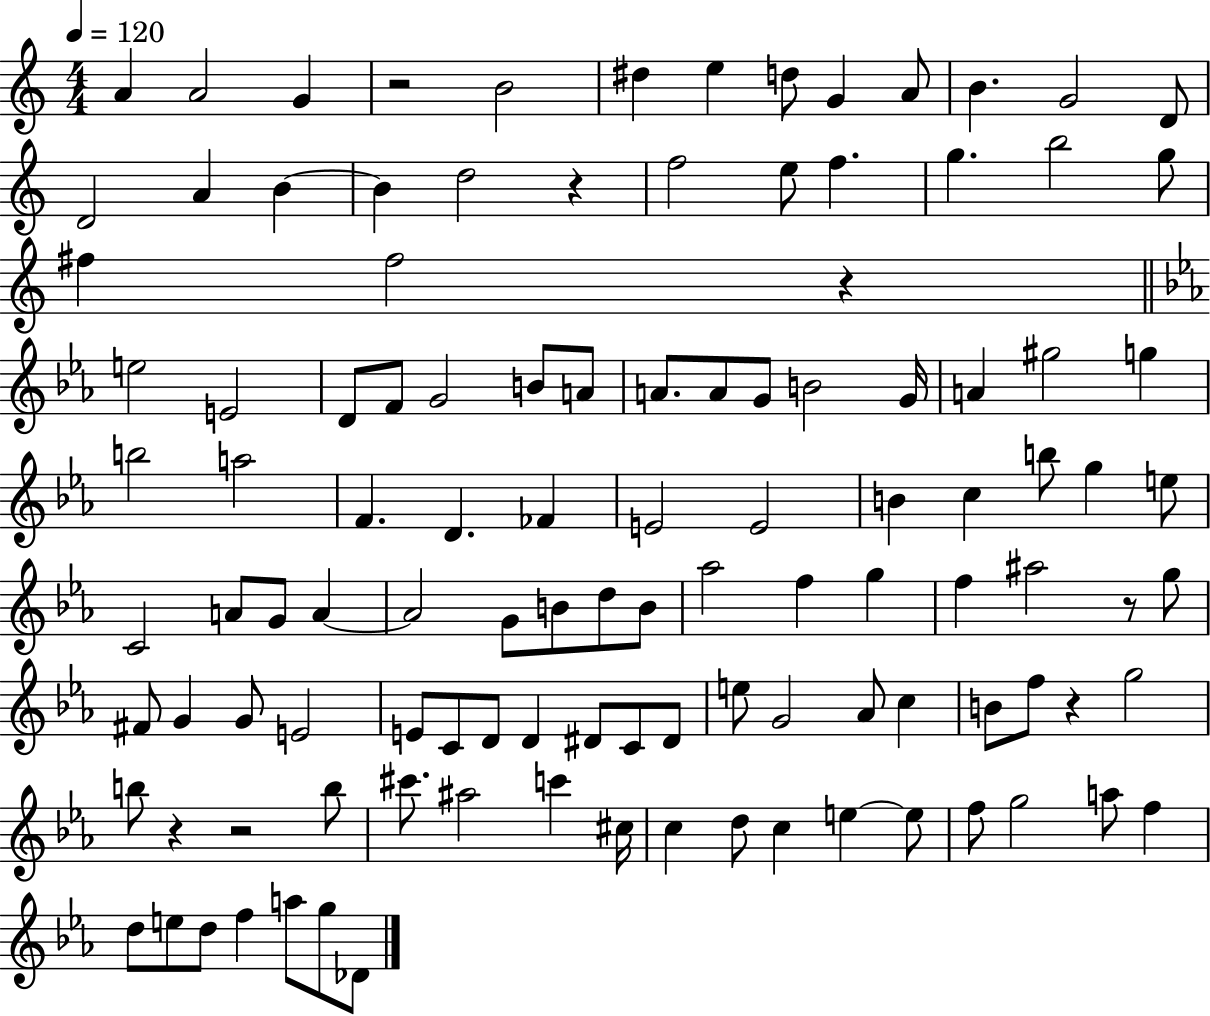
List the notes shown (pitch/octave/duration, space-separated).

A4/q A4/h G4/q R/h B4/h D#5/q E5/q D5/e G4/q A4/e B4/q. G4/h D4/e D4/h A4/q B4/q B4/q D5/h R/q F5/h E5/e F5/q. G5/q. B5/h G5/e F#5/q F#5/h R/q E5/h E4/h D4/e F4/e G4/h B4/e A4/e A4/e. A4/e G4/e B4/h G4/s A4/q G#5/h G5/q B5/h A5/h F4/q. D4/q. Fb4/q E4/h E4/h B4/q C5/q B5/e G5/q E5/e C4/h A4/e G4/e A4/q A4/h G4/e B4/e D5/e B4/e Ab5/h F5/q G5/q F5/q A#5/h R/e G5/e F#4/e G4/q G4/e E4/h E4/e C4/e D4/e D4/q D#4/e C4/e D#4/e E5/e G4/h Ab4/e C5/q B4/e F5/e R/q G5/h B5/e R/q R/h B5/e C#6/e. A#5/h C6/q C#5/s C5/q D5/e C5/q E5/q E5/e F5/e G5/h A5/e F5/q D5/e E5/e D5/e F5/q A5/e G5/e Db4/e